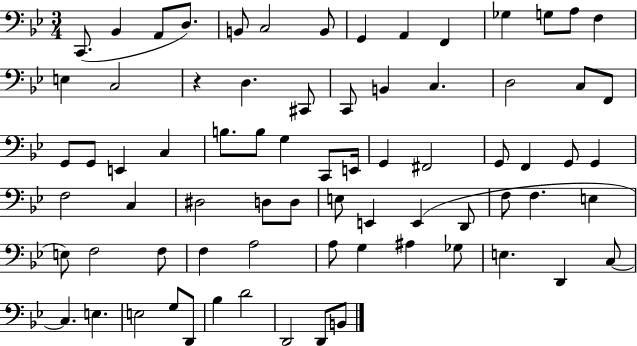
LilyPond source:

{
  \clef bass
  \numericTimeSignature
  \time 3/4
  \key bes \major
  c,8.( bes,4 a,8 d8.) | b,8 c2 b,8 | g,4 a,4 f,4 | ges4 g8 a8 f4 | \break e4 c2 | r4 d4. cis,8 | c,8 b,4 c4. | d2 c8 f,8 | \break g,8 g,8 e,4 c4 | b8. b8 g4 c,8 e,16 | g,4 fis,2 | g,8 f,4 g,8 g,4 | \break f2 c4 | dis2 d8 d8 | e8 e,4 e,4( d,8 | f8 f4. e4 | \break e8) f2 f8 | f4 a2 | a8 g4 ais4 ges8 | e4. d,4 c8~ | \break c4. e4. | e2 g8 d,8 | bes4 d'2 | d,2 d,8 b,8 | \break \bar "|."
}